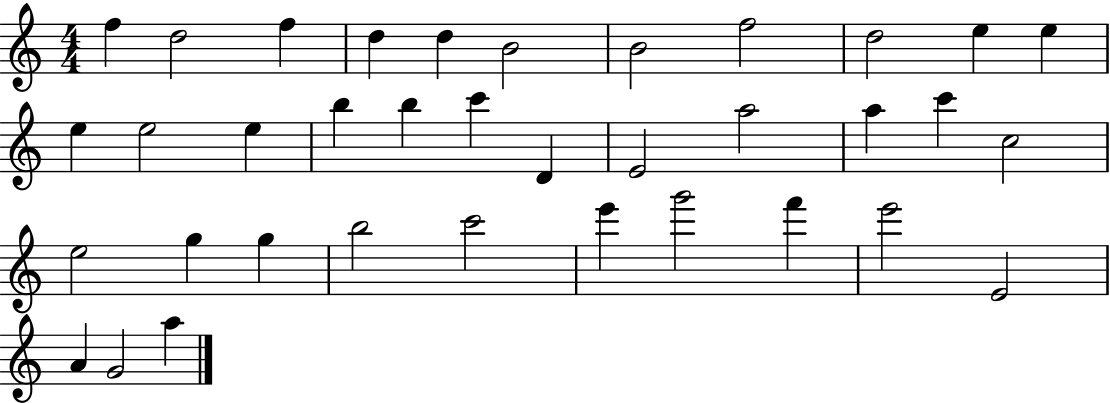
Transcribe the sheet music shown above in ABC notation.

X:1
T:
M:4/4
L:1/8
K:C
f2 d4 f2 | d2 d2 B4 | B4 f4 | d4 e2 e2 |
e2 e4 e2 | b2 b2 c'2 D2 | E4 a4 | a2 c'2 c4 |
e4 g2 g2 | b4 c'4 | e'2 g'4 f'2 | e'4 E4 |
A2 G4 a2 |]